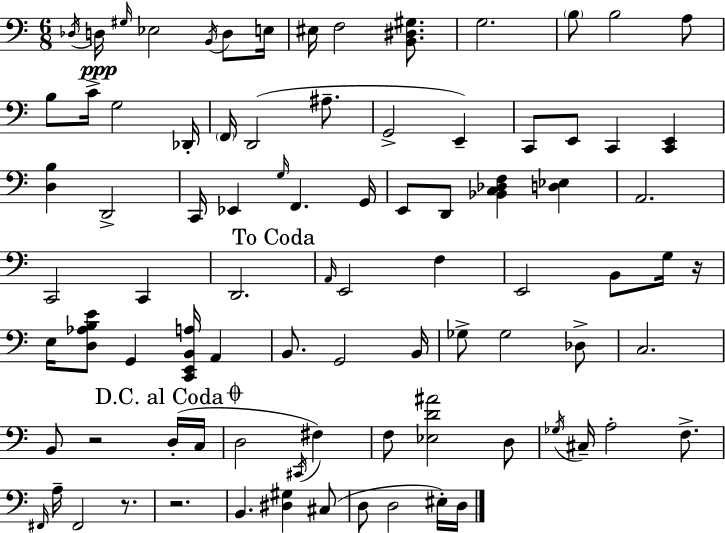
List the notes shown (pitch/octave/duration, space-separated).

{Db3/s} D3/s {G#3/s} Eb3/h {B2/s} D3/e E3/s E#3/s F3/h [B2,D#3,G#3]/e. G3/h. B3/e B3/h A3/e B3/e C4/s G3/h Db2/s F2/s D2/h A#3/e. G2/h E2/q C2/e E2/e C2/q [C2,E2]/q [D3,B3]/q D2/h C2/s Eb2/q {G3/s} F2/q. G2/s E2/e D2/e [Bb2,C3,Db3,F3]/q [D3,Eb3]/q A2/h. C2/h C2/q D2/h. {A2/s} E2/h F3/q E2/h B2/e G3/s R/s E3/s [D3,Ab3,B3,E4]/e G2/q [C2,E2,B2,A3]/s A2/q B2/e. G2/h B2/s Gb3/e Gb3/h Db3/e C3/h. B2/e R/h D3/s C3/s D3/h {C#2/s} F#3/q F3/e [Eb3,D4,A#4]/h D3/e {Gb3/s} C#3/s A3/h F3/e. {F#2/s} A3/s F#2/h R/e. R/h. B2/q. [D#3,G#3]/q C#3/e D3/e D3/h E#3/s D3/s